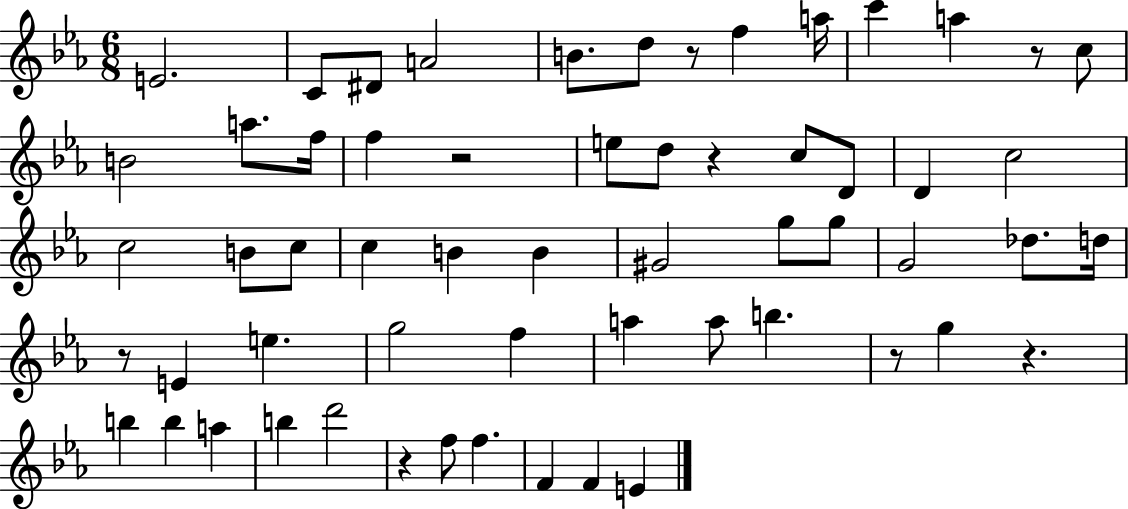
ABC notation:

X:1
T:
M:6/8
L:1/8
K:Eb
=E6 | C ^D =A4 | =B3/2 d z f2 =a/2 | c'2 =a2 z c |
=B4 =a3/2 f/2 | f2 z4 | =e d z2 c D | D2 c4 |
c4 =B c | c2 =B2 =B2 | ^G4 =g =g | G4 _d3/2 =d/2 |
z =E2 =e3 | g4 f2 | =a2 =a =b3 | z g2 z3 |
=b2 =b2 =a2 | =b2 d'4 | z2 f f3 | F2 F2 =E2 |]